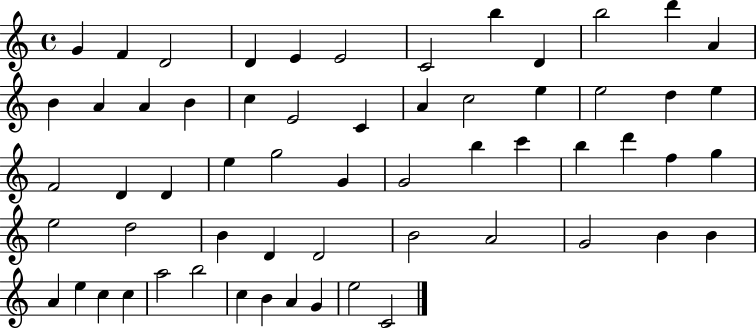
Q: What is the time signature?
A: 4/4